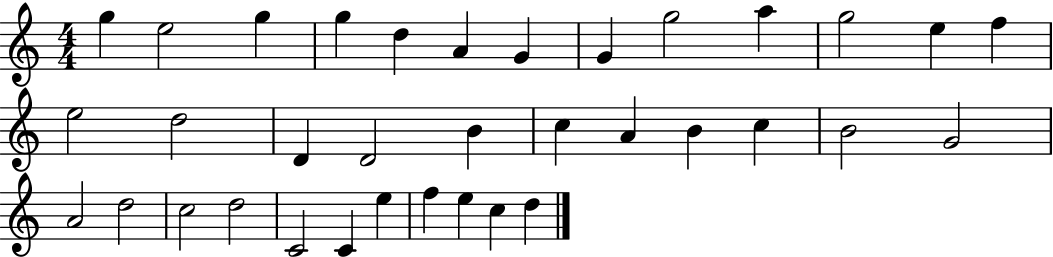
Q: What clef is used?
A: treble